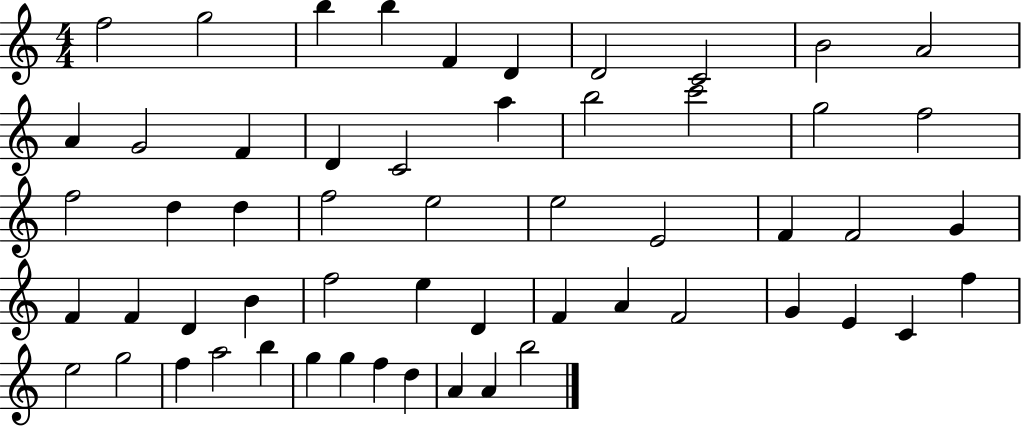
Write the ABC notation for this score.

X:1
T:
M:4/4
L:1/8
K:C
f4 g4 | b2 b2 F2 D2 | D4 C4 | B4 A4 |
A2 G4 F2 | D2 C4 a2 | b4 c'4 | g4 f4 |
f4 d2 d2 | f4 e4 | e4 E4 | F2 F4 G2 |
F2 F2 D2 B2 | f4 e2 D2 | F2 A2 F4 | G2 E2 C2 f2 |
e4 g4 | f2 a4 b2 | g2 g2 f2 d2 | A2 A2 b4 |]